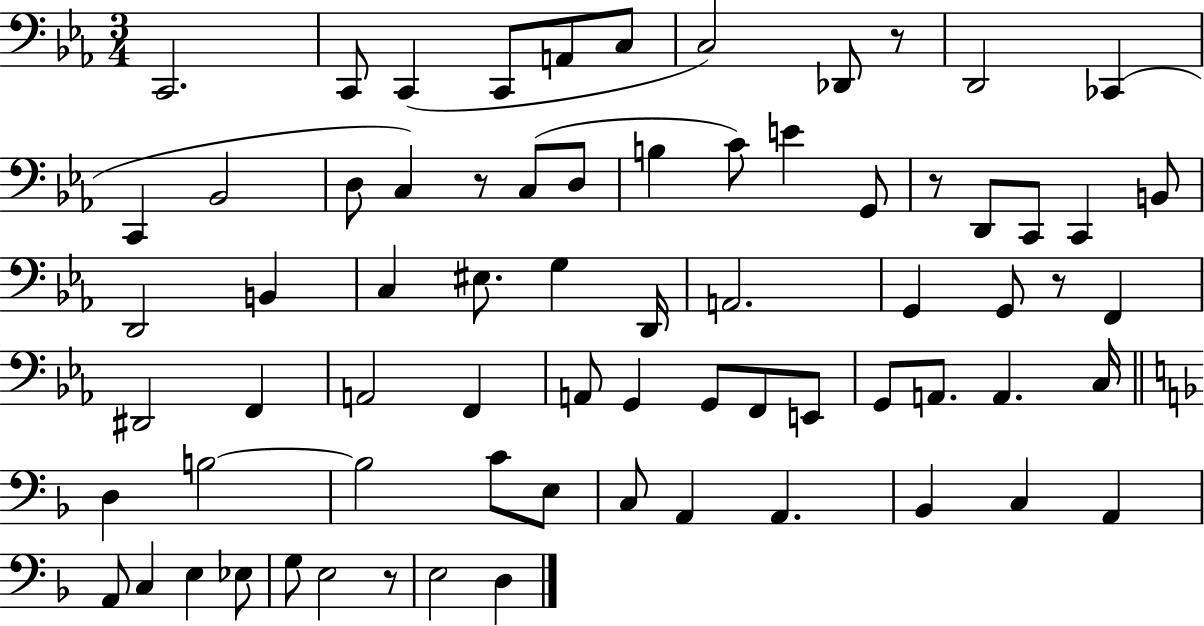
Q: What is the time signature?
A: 3/4